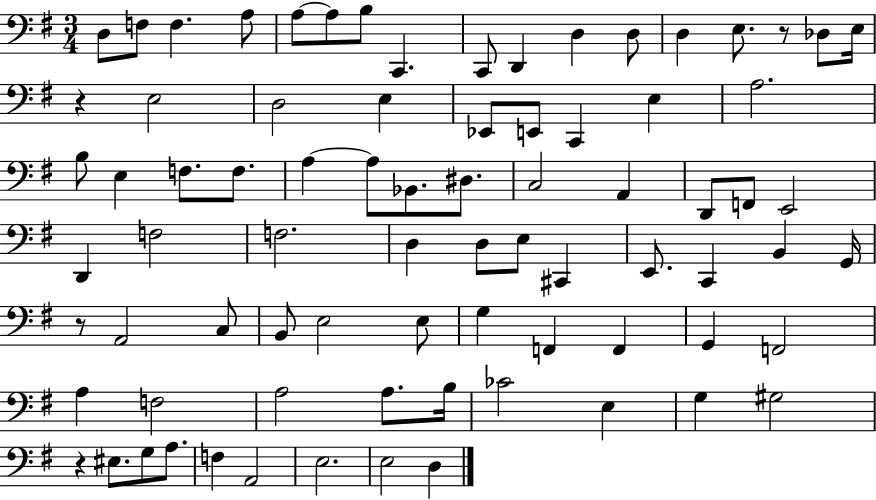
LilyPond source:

{
  \clef bass
  \numericTimeSignature
  \time 3/4
  \key g \major
  d8 f8 f4. a8 | a8~ a8 b8 c,4. | c,8 d,4 d4 d8 | d4 e8. r8 des8 e16 | \break r4 e2 | d2 e4 | ees,8 e,8 c,4 e4 | a2. | \break b8 e4 f8. f8. | a4~ a8 bes,8. dis8. | c2 a,4 | d,8 f,8 e,2 | \break d,4 f2 | f2. | d4 d8 e8 cis,4 | e,8. c,4 b,4 g,16 | \break r8 a,2 c8 | b,8 e2 e8 | g4 f,4 f,4 | g,4 f,2 | \break a4 f2 | a2 a8. b16 | ces'2 e4 | g4 gis2 | \break r4 eis8. g8 a8. | f4 a,2 | e2. | e2 d4 | \break \bar "|."
}